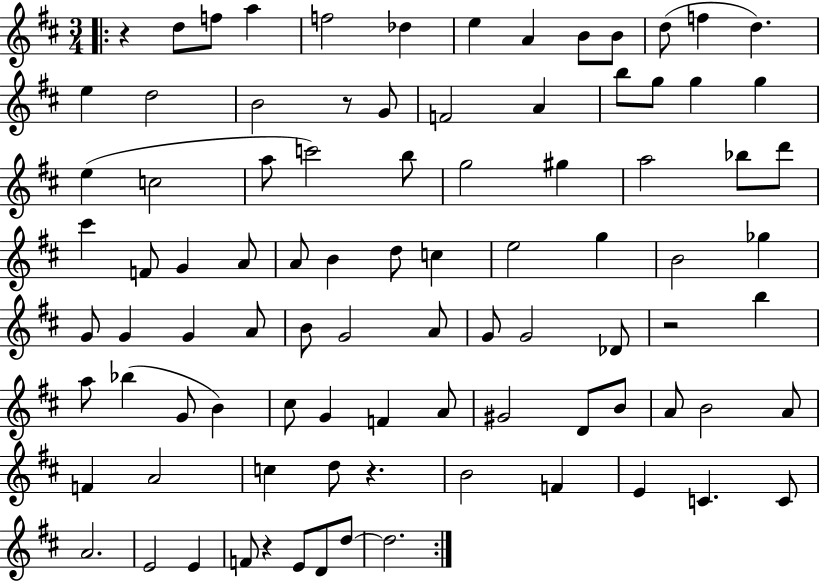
X:1
T:
M:3/4
L:1/8
K:D
|: z2 d =f a2 | =f4 _d2 | e2 A2 B B | (d =f2 d3) |
e2 d4 | B4 z G | =F4 A2 | b g g2 g2 |
(e2 =c4 | a =c'4) b | g4 ^g2 | a4 _b d' |
c'2 =F G2 A | A B2 d =c2 | e4 g2 | B4 _g2 |
G G2 G2 A | B G4 A | G G4 _D | z4 b2 |
a (_b2 G =B2) | c G2 =F2 A | ^G4 D B | A B4 A |
=F2 A4 | =c2 d z3 | B4 =F2 | E2 =C3 =C |
A6 | E4 E2 | =F z2 E D d- | d6 :|